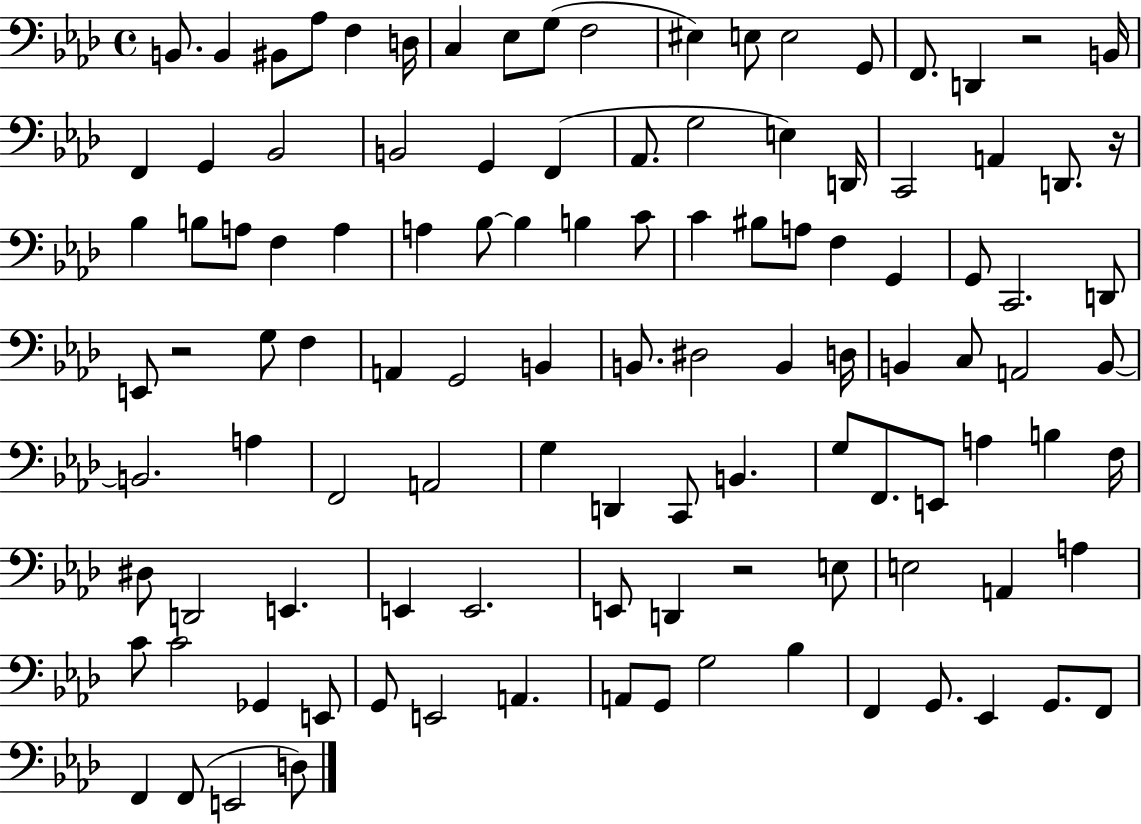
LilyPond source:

{
  \clef bass
  \time 4/4
  \defaultTimeSignature
  \key aes \major
  b,8. b,4 bis,8 aes8 f4 d16 | c4 ees8 g8( f2 | eis4) e8 e2 g,8 | f,8. d,4 r2 b,16 | \break f,4 g,4 bes,2 | b,2 g,4 f,4( | aes,8. g2 e4) d,16 | c,2 a,4 d,8. r16 | \break bes4 b8 a8 f4 a4 | a4 bes8~ bes4 b4 c'8 | c'4 bis8 a8 f4 g,4 | g,8 c,2. d,8 | \break e,8 r2 g8 f4 | a,4 g,2 b,4 | b,8. dis2 b,4 d16 | b,4 c8 a,2 b,8~ | \break b,2. a4 | f,2 a,2 | g4 d,4 c,8 b,4. | g8 f,8. e,8 a4 b4 f16 | \break dis8 d,2 e,4. | e,4 e,2. | e,8 d,4 r2 e8 | e2 a,4 a4 | \break c'8 c'2 ges,4 e,8 | g,8 e,2 a,4. | a,8 g,8 g2 bes4 | f,4 g,8. ees,4 g,8. f,8 | \break f,4 f,8( e,2 d8) | \bar "|."
}